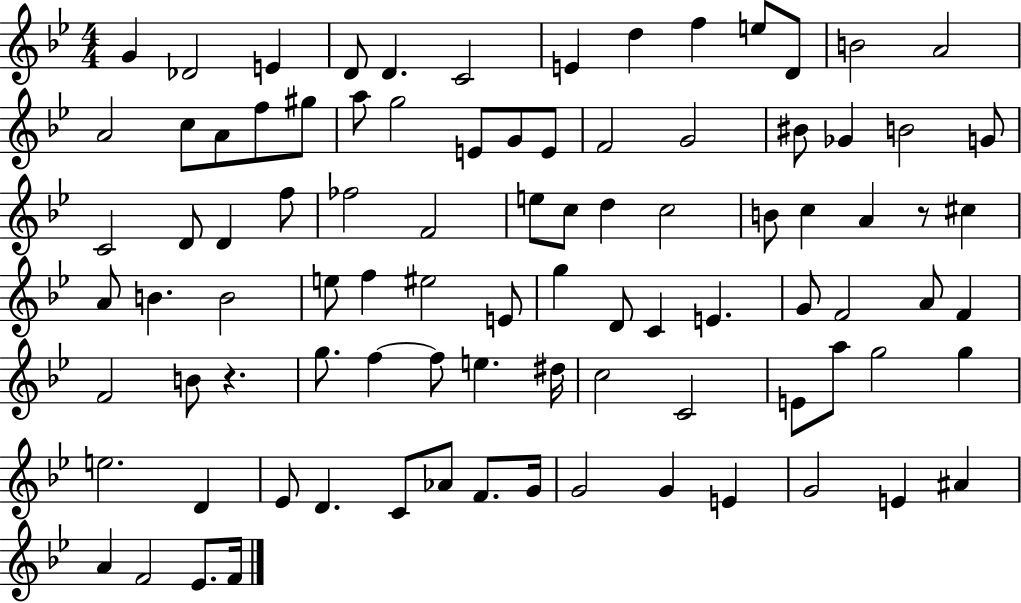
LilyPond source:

{
  \clef treble
  \numericTimeSignature
  \time 4/4
  \key bes \major
  g'4 des'2 e'4 | d'8 d'4. c'2 | e'4 d''4 f''4 e''8 d'8 | b'2 a'2 | \break a'2 c''8 a'8 f''8 gis''8 | a''8 g''2 e'8 g'8 e'8 | f'2 g'2 | bis'8 ges'4 b'2 g'8 | \break c'2 d'8 d'4 f''8 | fes''2 f'2 | e''8 c''8 d''4 c''2 | b'8 c''4 a'4 r8 cis''4 | \break a'8 b'4. b'2 | e''8 f''4 eis''2 e'8 | g''4 d'8 c'4 e'4. | g'8 f'2 a'8 f'4 | \break f'2 b'8 r4. | g''8. f''4~ f''8 e''4. dis''16 | c''2 c'2 | e'8 a''8 g''2 g''4 | \break e''2. d'4 | ees'8 d'4. c'8 aes'8 f'8. g'16 | g'2 g'4 e'4 | g'2 e'4 ais'4 | \break a'4 f'2 ees'8. f'16 | \bar "|."
}